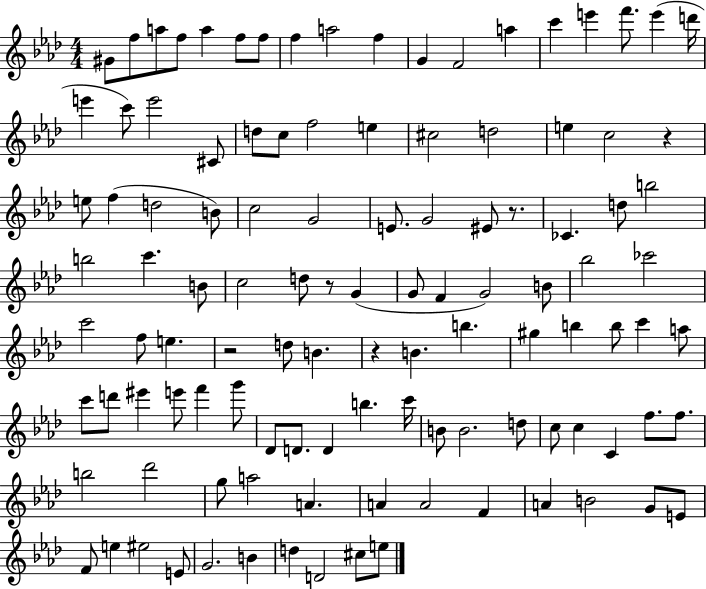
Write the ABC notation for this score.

X:1
T:
M:4/4
L:1/8
K:Ab
^G f =a f =a2 f f | f2 =a4 f2 | G2 F4 =a2 | c'2 =e'2 f'3/2 (=e'2 =d'/2 |
=e'2 c') =e'4 ^C | =d c f4 =e2 | ^c4 =d4 | =e2 c4 z2 |
=e (f2 =d4 =B) | c4 G4 | =E3/2 G4 ^E z3/2 | _C3 =d =b4 |
=b4 c'3 =B | c4 =d z (G2 | G F2 G4) =B | b4 _c'4 |
c'4 f =e3 | z4 =d =B3 | z2 =B3 =b3 | ^g2 =b2 =b c'2 =a |
c' =d' ^e'2 =e' f'2 g' | D =D3/2 =D2 =b3 c'/2 | =B =B6 =d | c c2 C2 f3/2 f3/2 |
=b4 d'4 | g =a4 =A3 | =A2 =A4 F2 | =A2 =B4 G =E |
F =e2 ^e4 =E | G6 =B2 | =d2 =D4 ^c =e |]